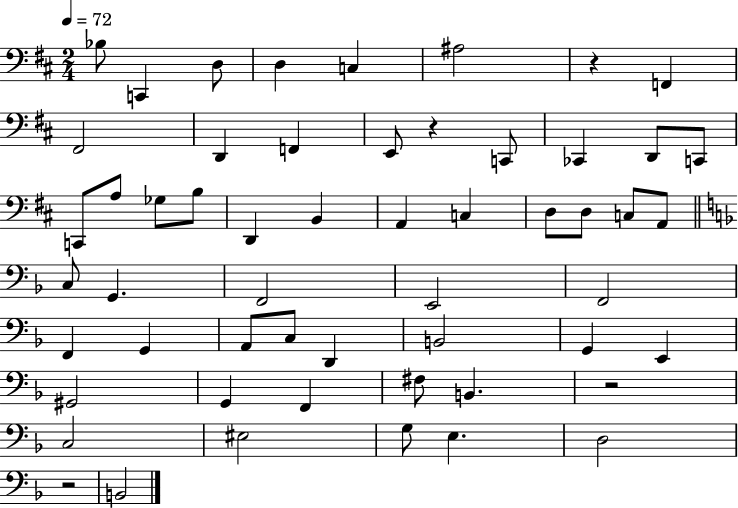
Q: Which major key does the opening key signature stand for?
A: D major